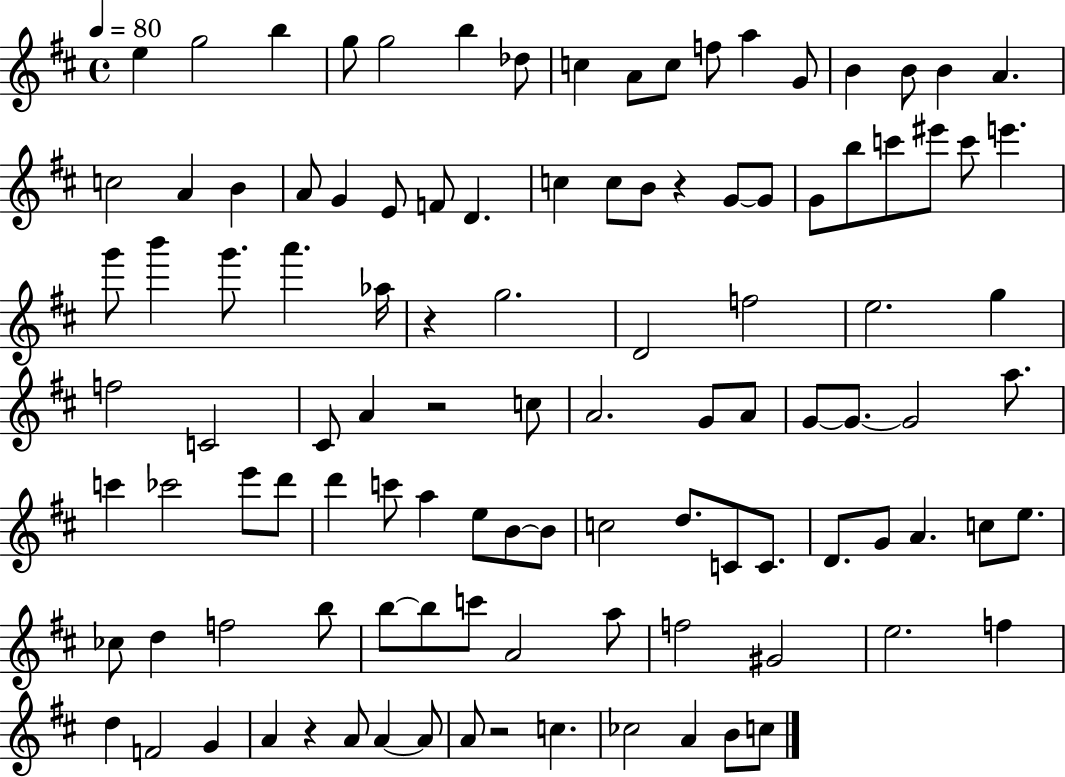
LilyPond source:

{
  \clef treble
  \time 4/4
  \defaultTimeSignature
  \key d \major
  \tempo 4 = 80
  e''4 g''2 b''4 | g''8 g''2 b''4 des''8 | c''4 a'8 c''8 f''8 a''4 g'8 | b'4 b'8 b'4 a'4. | \break c''2 a'4 b'4 | a'8 g'4 e'8 f'8 d'4. | c''4 c''8 b'8 r4 g'8~ g'8 | g'8 b''8 c'''8 eis'''8 c'''8 e'''4. | \break g'''8 b'''4 g'''8. a'''4. aes''16 | r4 g''2. | d'2 f''2 | e''2. g''4 | \break f''2 c'2 | cis'8 a'4 r2 c''8 | a'2. g'8 a'8 | g'8~ g'8.~ g'2 a''8. | \break c'''4 ces'''2 e'''8 d'''8 | d'''4 c'''8 a''4 e''8 b'8~ b'8 | c''2 d''8. c'8 c'8. | d'8. g'8 a'4. c''8 e''8. | \break ces''8 d''4 f''2 b''8 | b''8~ b''8 c'''8 a'2 a''8 | f''2 gis'2 | e''2. f''4 | \break d''4 f'2 g'4 | a'4 r4 a'8 a'4~ a'8 | a'8 r2 c''4. | ces''2 a'4 b'8 c''8 | \break \bar "|."
}